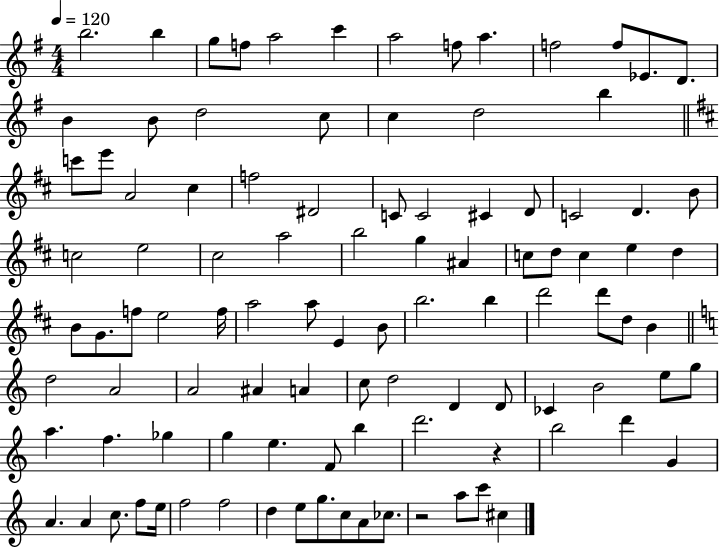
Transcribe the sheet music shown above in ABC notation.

X:1
T:
M:4/4
L:1/8
Q:1/4=120
K:G
b6 b2 | g =f a4 c'2 | a4 =f a3 | =f4 =f _E3/2 D3/2 |
B2 B d4 c | c2 d4 b2 ||
K:D
=c' e' A4 ^c2 | =f4 ^D4 | =C =C4 ^C2 D | =C4 D3 B |
=c4 e4 | c4 a4 | b4 g2 ^A2 | =c d =c2 e2 d2 |
B G3/2 =f e4 =f/2 | a4 a E2 B | b6 b2 | d'4 d' d B2 ||
K:C
d4 A4 | A4 ^A2 =A2 | c d4 D2 D | _C2 B4 e g |
a3 f3 _g2 | g2 e3 F b2 | d'6 z2 | b4 d'2 G2 |
A3 A2 c3/2 f e/2 | f4 f4 | d2 e g3/2 c A _c3/2 | z4 a c' ^c2 |]